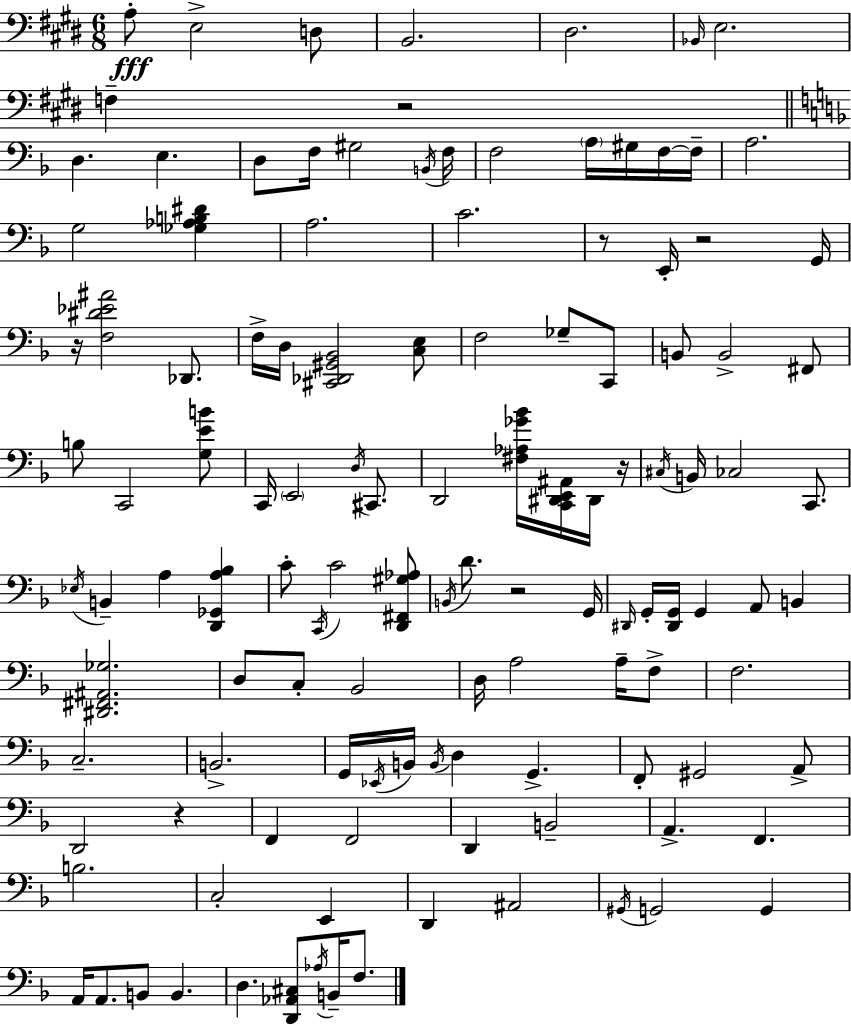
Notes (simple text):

A3/e E3/h D3/e B2/h. D#3/h. {Bb2/s} E3/h. F3/q R/h D3/q. E3/q. D3/e F3/s G#3/h {B2/s} F3/s F3/h A3/s G#3/s F3/s F3/s A3/h. G3/h [Gb3,Ab3,B3,D#4]/q A3/h. C4/h. R/e E2/s R/h G2/s R/s [F3,D#4,Eb4,A#4]/h Db2/e. F3/s D3/s [C#2,Db2,G#2,Bb2]/h [C3,E3]/e F3/h Gb3/e C2/e B2/e B2/h F#2/e B3/e C2/h [G3,E4,B4]/e C2/s E2/h {D3/s} C#2/e. D2/h [F#3,Ab3,Gb4,Bb4]/s [C2,D#2,E2,A#2]/s D#2/s R/s {C#3/s} B2/s Cb3/h C2/e. {Eb3/s} B2/q A3/q [D2,Gb2,A3,Bb3]/q C4/e {C2/s} C4/h [D2,F#2,G#3,Ab3]/e {B2/s} D4/e. R/h G2/s {D#2/s} G2/s [D#2,G2]/s G2/q A2/e B2/q [D#2,F#2,A#2,Gb3]/h. D3/e C3/e Bb2/h D3/s A3/h A3/s F3/e F3/h. C3/h. B2/h. G2/s {Eb2/s} B2/s {B2/s} D3/q G2/q. F2/e G#2/h A2/e D2/h R/q F2/q F2/h D2/q B2/h A2/q. F2/q. B3/h. C3/h E2/q D2/q A#2/h {G#2/s} G2/h G2/q A2/s A2/e. B2/e B2/q. D3/q. [D2,Ab2,C#3]/e {Ab3/s} B2/s F3/e.